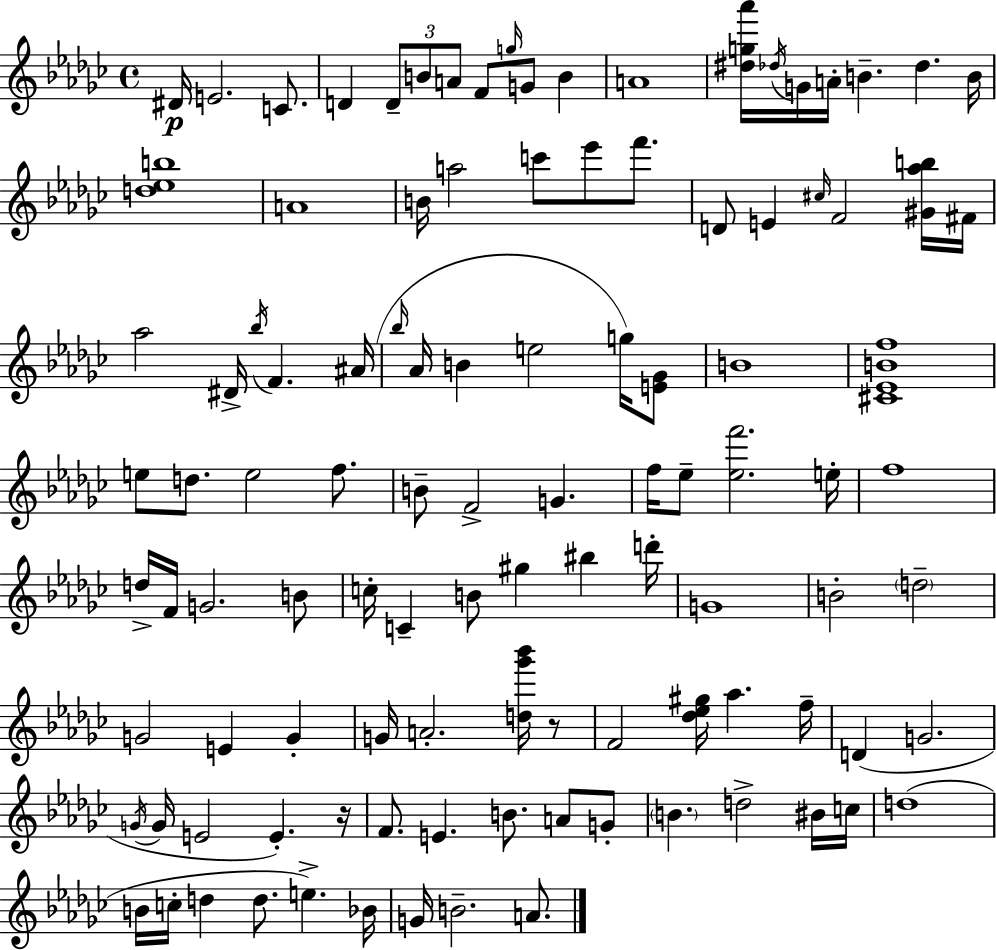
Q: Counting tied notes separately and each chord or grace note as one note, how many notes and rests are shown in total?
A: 107